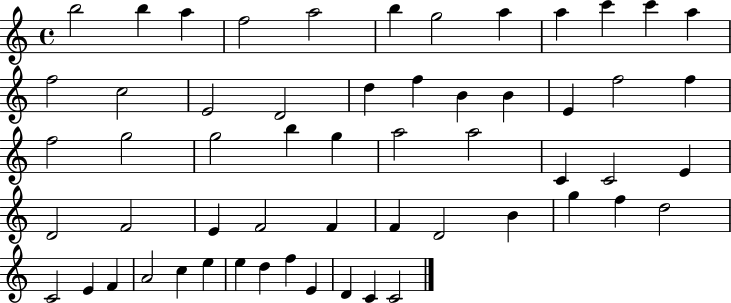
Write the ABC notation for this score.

X:1
T:
M:C
L:1/8
K:C
b4 b2 a2 | f4 a4 | b2 g4 a2 | a2 c'2 c'2 a2 |
f4 c4 | E4 D4 | d2 f2 B2 B2 | E2 f4 f2 |
f4 g4 | g4 b2 g2 | a4 a4 | C2 C4 E2 |
D4 F4 | E2 F4 F2 | F2 D4 B2 | g2 f2 d4 |
C4 E2 F2 | A4 c2 e2 | e2 d2 f2 E2 | D2 C2 C4 |]